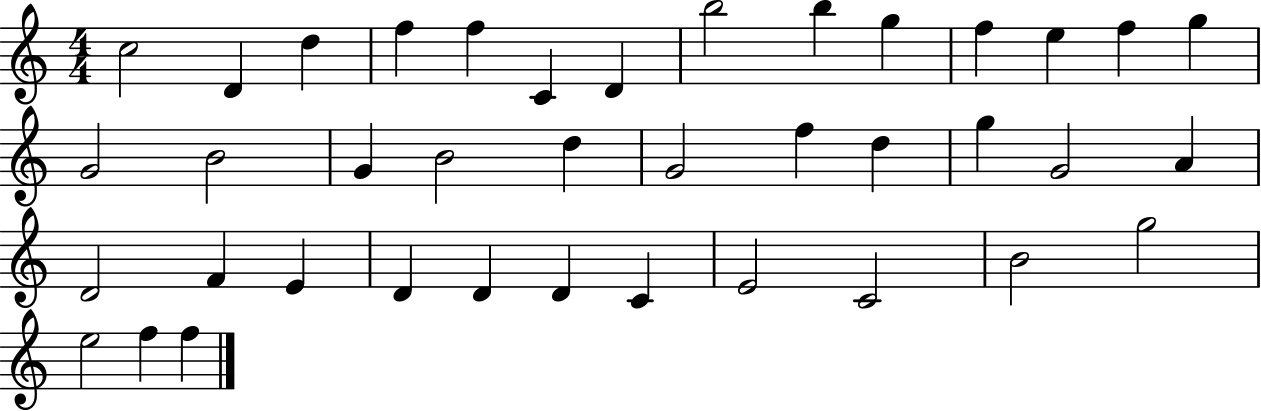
C5/h D4/q D5/q F5/q F5/q C4/q D4/q B5/h B5/q G5/q F5/q E5/q F5/q G5/q G4/h B4/h G4/q B4/h D5/q G4/h F5/q D5/q G5/q G4/h A4/q D4/h F4/q E4/q D4/q D4/q D4/q C4/q E4/h C4/h B4/h G5/h E5/h F5/q F5/q